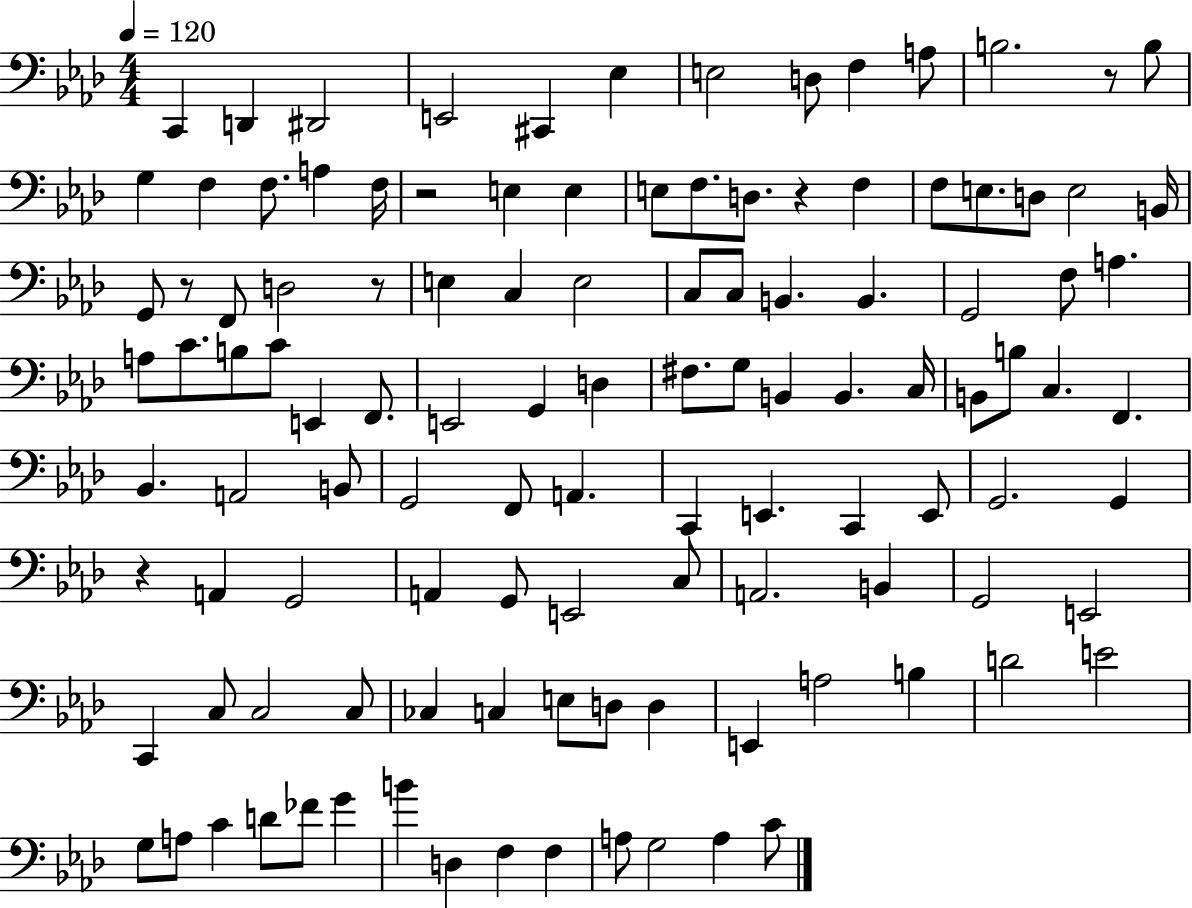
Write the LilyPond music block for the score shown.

{
  \clef bass
  \numericTimeSignature
  \time 4/4
  \key aes \major
  \tempo 4 = 120
  c,4 d,4 dis,2 | e,2 cis,4 ees4 | e2 d8 f4 a8 | b2. r8 b8 | \break g4 f4 f8. a4 f16 | r2 e4 e4 | e8 f8. d8. r4 f4 | f8 e8. d8 e2 b,16 | \break g,8 r8 f,8 d2 r8 | e4 c4 e2 | c8 c8 b,4. b,4. | g,2 f8 a4. | \break a8 c'8. b8 c'8 e,4 f,8. | e,2 g,4 d4 | fis8. g8 b,4 b,4. c16 | b,8 b8 c4. f,4. | \break bes,4. a,2 b,8 | g,2 f,8 a,4. | c,4 e,4. c,4 e,8 | g,2. g,4 | \break r4 a,4 g,2 | a,4 g,8 e,2 c8 | a,2. b,4 | g,2 e,2 | \break c,4 c8 c2 c8 | ces4 c4 e8 d8 d4 | e,4 a2 b4 | d'2 e'2 | \break g8 a8 c'4 d'8 fes'8 g'4 | b'4 d4 f4 f4 | a8 g2 a4 c'8 | \bar "|."
}